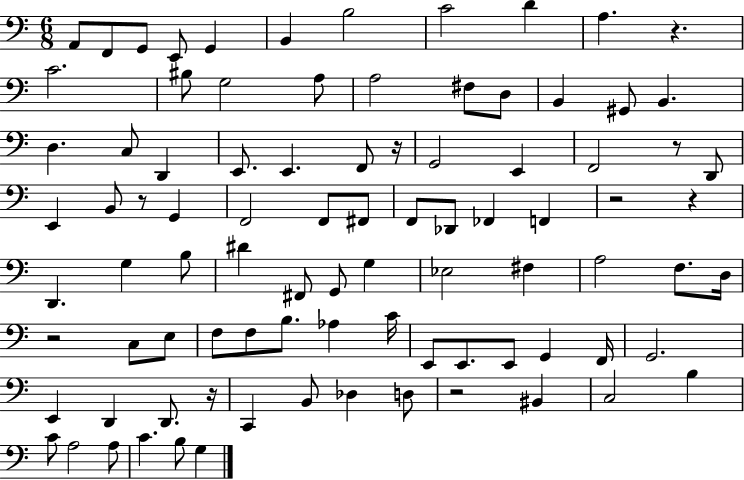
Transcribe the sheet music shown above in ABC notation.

X:1
T:
M:6/8
L:1/8
K:C clef=bass
A,, F,, G,, E,, G,,2 | B,,2 B,4 | C4 D2 | A,3 z3 |
C6 | ^B, G,4 A, | A,4 ^F, D, | B,,2 ^G,, B,,3 |
D,3 C, D,,2 | E,,3/2 E,,3 F,, z/2 | G,,4 E,,2 | F,,4 z D,, |
E,,2 B,, z G,,2 | F,,4 F,, ^F,, | F,, _D,, _F,,2 =F,,2 | z4 z2 |
D,,3 G,2 B, | ^D2 ^F,, G,, G,2 | _E,4 ^F,2 | A,4 F,3/2 D,/2 |
z4 C, E, | F, F, B,3/2 _A,2 C/2 | E,, E,,3/2 E,, G,,2 F,,/2 | G,,6 |
E,,2 D,,2 D,,3/2 z/2 | C,,2 B,, _D,2 =D, | z4 ^B,,2 | C,4 B,2 |
C A,4 A, | C3 B, G,2 |]